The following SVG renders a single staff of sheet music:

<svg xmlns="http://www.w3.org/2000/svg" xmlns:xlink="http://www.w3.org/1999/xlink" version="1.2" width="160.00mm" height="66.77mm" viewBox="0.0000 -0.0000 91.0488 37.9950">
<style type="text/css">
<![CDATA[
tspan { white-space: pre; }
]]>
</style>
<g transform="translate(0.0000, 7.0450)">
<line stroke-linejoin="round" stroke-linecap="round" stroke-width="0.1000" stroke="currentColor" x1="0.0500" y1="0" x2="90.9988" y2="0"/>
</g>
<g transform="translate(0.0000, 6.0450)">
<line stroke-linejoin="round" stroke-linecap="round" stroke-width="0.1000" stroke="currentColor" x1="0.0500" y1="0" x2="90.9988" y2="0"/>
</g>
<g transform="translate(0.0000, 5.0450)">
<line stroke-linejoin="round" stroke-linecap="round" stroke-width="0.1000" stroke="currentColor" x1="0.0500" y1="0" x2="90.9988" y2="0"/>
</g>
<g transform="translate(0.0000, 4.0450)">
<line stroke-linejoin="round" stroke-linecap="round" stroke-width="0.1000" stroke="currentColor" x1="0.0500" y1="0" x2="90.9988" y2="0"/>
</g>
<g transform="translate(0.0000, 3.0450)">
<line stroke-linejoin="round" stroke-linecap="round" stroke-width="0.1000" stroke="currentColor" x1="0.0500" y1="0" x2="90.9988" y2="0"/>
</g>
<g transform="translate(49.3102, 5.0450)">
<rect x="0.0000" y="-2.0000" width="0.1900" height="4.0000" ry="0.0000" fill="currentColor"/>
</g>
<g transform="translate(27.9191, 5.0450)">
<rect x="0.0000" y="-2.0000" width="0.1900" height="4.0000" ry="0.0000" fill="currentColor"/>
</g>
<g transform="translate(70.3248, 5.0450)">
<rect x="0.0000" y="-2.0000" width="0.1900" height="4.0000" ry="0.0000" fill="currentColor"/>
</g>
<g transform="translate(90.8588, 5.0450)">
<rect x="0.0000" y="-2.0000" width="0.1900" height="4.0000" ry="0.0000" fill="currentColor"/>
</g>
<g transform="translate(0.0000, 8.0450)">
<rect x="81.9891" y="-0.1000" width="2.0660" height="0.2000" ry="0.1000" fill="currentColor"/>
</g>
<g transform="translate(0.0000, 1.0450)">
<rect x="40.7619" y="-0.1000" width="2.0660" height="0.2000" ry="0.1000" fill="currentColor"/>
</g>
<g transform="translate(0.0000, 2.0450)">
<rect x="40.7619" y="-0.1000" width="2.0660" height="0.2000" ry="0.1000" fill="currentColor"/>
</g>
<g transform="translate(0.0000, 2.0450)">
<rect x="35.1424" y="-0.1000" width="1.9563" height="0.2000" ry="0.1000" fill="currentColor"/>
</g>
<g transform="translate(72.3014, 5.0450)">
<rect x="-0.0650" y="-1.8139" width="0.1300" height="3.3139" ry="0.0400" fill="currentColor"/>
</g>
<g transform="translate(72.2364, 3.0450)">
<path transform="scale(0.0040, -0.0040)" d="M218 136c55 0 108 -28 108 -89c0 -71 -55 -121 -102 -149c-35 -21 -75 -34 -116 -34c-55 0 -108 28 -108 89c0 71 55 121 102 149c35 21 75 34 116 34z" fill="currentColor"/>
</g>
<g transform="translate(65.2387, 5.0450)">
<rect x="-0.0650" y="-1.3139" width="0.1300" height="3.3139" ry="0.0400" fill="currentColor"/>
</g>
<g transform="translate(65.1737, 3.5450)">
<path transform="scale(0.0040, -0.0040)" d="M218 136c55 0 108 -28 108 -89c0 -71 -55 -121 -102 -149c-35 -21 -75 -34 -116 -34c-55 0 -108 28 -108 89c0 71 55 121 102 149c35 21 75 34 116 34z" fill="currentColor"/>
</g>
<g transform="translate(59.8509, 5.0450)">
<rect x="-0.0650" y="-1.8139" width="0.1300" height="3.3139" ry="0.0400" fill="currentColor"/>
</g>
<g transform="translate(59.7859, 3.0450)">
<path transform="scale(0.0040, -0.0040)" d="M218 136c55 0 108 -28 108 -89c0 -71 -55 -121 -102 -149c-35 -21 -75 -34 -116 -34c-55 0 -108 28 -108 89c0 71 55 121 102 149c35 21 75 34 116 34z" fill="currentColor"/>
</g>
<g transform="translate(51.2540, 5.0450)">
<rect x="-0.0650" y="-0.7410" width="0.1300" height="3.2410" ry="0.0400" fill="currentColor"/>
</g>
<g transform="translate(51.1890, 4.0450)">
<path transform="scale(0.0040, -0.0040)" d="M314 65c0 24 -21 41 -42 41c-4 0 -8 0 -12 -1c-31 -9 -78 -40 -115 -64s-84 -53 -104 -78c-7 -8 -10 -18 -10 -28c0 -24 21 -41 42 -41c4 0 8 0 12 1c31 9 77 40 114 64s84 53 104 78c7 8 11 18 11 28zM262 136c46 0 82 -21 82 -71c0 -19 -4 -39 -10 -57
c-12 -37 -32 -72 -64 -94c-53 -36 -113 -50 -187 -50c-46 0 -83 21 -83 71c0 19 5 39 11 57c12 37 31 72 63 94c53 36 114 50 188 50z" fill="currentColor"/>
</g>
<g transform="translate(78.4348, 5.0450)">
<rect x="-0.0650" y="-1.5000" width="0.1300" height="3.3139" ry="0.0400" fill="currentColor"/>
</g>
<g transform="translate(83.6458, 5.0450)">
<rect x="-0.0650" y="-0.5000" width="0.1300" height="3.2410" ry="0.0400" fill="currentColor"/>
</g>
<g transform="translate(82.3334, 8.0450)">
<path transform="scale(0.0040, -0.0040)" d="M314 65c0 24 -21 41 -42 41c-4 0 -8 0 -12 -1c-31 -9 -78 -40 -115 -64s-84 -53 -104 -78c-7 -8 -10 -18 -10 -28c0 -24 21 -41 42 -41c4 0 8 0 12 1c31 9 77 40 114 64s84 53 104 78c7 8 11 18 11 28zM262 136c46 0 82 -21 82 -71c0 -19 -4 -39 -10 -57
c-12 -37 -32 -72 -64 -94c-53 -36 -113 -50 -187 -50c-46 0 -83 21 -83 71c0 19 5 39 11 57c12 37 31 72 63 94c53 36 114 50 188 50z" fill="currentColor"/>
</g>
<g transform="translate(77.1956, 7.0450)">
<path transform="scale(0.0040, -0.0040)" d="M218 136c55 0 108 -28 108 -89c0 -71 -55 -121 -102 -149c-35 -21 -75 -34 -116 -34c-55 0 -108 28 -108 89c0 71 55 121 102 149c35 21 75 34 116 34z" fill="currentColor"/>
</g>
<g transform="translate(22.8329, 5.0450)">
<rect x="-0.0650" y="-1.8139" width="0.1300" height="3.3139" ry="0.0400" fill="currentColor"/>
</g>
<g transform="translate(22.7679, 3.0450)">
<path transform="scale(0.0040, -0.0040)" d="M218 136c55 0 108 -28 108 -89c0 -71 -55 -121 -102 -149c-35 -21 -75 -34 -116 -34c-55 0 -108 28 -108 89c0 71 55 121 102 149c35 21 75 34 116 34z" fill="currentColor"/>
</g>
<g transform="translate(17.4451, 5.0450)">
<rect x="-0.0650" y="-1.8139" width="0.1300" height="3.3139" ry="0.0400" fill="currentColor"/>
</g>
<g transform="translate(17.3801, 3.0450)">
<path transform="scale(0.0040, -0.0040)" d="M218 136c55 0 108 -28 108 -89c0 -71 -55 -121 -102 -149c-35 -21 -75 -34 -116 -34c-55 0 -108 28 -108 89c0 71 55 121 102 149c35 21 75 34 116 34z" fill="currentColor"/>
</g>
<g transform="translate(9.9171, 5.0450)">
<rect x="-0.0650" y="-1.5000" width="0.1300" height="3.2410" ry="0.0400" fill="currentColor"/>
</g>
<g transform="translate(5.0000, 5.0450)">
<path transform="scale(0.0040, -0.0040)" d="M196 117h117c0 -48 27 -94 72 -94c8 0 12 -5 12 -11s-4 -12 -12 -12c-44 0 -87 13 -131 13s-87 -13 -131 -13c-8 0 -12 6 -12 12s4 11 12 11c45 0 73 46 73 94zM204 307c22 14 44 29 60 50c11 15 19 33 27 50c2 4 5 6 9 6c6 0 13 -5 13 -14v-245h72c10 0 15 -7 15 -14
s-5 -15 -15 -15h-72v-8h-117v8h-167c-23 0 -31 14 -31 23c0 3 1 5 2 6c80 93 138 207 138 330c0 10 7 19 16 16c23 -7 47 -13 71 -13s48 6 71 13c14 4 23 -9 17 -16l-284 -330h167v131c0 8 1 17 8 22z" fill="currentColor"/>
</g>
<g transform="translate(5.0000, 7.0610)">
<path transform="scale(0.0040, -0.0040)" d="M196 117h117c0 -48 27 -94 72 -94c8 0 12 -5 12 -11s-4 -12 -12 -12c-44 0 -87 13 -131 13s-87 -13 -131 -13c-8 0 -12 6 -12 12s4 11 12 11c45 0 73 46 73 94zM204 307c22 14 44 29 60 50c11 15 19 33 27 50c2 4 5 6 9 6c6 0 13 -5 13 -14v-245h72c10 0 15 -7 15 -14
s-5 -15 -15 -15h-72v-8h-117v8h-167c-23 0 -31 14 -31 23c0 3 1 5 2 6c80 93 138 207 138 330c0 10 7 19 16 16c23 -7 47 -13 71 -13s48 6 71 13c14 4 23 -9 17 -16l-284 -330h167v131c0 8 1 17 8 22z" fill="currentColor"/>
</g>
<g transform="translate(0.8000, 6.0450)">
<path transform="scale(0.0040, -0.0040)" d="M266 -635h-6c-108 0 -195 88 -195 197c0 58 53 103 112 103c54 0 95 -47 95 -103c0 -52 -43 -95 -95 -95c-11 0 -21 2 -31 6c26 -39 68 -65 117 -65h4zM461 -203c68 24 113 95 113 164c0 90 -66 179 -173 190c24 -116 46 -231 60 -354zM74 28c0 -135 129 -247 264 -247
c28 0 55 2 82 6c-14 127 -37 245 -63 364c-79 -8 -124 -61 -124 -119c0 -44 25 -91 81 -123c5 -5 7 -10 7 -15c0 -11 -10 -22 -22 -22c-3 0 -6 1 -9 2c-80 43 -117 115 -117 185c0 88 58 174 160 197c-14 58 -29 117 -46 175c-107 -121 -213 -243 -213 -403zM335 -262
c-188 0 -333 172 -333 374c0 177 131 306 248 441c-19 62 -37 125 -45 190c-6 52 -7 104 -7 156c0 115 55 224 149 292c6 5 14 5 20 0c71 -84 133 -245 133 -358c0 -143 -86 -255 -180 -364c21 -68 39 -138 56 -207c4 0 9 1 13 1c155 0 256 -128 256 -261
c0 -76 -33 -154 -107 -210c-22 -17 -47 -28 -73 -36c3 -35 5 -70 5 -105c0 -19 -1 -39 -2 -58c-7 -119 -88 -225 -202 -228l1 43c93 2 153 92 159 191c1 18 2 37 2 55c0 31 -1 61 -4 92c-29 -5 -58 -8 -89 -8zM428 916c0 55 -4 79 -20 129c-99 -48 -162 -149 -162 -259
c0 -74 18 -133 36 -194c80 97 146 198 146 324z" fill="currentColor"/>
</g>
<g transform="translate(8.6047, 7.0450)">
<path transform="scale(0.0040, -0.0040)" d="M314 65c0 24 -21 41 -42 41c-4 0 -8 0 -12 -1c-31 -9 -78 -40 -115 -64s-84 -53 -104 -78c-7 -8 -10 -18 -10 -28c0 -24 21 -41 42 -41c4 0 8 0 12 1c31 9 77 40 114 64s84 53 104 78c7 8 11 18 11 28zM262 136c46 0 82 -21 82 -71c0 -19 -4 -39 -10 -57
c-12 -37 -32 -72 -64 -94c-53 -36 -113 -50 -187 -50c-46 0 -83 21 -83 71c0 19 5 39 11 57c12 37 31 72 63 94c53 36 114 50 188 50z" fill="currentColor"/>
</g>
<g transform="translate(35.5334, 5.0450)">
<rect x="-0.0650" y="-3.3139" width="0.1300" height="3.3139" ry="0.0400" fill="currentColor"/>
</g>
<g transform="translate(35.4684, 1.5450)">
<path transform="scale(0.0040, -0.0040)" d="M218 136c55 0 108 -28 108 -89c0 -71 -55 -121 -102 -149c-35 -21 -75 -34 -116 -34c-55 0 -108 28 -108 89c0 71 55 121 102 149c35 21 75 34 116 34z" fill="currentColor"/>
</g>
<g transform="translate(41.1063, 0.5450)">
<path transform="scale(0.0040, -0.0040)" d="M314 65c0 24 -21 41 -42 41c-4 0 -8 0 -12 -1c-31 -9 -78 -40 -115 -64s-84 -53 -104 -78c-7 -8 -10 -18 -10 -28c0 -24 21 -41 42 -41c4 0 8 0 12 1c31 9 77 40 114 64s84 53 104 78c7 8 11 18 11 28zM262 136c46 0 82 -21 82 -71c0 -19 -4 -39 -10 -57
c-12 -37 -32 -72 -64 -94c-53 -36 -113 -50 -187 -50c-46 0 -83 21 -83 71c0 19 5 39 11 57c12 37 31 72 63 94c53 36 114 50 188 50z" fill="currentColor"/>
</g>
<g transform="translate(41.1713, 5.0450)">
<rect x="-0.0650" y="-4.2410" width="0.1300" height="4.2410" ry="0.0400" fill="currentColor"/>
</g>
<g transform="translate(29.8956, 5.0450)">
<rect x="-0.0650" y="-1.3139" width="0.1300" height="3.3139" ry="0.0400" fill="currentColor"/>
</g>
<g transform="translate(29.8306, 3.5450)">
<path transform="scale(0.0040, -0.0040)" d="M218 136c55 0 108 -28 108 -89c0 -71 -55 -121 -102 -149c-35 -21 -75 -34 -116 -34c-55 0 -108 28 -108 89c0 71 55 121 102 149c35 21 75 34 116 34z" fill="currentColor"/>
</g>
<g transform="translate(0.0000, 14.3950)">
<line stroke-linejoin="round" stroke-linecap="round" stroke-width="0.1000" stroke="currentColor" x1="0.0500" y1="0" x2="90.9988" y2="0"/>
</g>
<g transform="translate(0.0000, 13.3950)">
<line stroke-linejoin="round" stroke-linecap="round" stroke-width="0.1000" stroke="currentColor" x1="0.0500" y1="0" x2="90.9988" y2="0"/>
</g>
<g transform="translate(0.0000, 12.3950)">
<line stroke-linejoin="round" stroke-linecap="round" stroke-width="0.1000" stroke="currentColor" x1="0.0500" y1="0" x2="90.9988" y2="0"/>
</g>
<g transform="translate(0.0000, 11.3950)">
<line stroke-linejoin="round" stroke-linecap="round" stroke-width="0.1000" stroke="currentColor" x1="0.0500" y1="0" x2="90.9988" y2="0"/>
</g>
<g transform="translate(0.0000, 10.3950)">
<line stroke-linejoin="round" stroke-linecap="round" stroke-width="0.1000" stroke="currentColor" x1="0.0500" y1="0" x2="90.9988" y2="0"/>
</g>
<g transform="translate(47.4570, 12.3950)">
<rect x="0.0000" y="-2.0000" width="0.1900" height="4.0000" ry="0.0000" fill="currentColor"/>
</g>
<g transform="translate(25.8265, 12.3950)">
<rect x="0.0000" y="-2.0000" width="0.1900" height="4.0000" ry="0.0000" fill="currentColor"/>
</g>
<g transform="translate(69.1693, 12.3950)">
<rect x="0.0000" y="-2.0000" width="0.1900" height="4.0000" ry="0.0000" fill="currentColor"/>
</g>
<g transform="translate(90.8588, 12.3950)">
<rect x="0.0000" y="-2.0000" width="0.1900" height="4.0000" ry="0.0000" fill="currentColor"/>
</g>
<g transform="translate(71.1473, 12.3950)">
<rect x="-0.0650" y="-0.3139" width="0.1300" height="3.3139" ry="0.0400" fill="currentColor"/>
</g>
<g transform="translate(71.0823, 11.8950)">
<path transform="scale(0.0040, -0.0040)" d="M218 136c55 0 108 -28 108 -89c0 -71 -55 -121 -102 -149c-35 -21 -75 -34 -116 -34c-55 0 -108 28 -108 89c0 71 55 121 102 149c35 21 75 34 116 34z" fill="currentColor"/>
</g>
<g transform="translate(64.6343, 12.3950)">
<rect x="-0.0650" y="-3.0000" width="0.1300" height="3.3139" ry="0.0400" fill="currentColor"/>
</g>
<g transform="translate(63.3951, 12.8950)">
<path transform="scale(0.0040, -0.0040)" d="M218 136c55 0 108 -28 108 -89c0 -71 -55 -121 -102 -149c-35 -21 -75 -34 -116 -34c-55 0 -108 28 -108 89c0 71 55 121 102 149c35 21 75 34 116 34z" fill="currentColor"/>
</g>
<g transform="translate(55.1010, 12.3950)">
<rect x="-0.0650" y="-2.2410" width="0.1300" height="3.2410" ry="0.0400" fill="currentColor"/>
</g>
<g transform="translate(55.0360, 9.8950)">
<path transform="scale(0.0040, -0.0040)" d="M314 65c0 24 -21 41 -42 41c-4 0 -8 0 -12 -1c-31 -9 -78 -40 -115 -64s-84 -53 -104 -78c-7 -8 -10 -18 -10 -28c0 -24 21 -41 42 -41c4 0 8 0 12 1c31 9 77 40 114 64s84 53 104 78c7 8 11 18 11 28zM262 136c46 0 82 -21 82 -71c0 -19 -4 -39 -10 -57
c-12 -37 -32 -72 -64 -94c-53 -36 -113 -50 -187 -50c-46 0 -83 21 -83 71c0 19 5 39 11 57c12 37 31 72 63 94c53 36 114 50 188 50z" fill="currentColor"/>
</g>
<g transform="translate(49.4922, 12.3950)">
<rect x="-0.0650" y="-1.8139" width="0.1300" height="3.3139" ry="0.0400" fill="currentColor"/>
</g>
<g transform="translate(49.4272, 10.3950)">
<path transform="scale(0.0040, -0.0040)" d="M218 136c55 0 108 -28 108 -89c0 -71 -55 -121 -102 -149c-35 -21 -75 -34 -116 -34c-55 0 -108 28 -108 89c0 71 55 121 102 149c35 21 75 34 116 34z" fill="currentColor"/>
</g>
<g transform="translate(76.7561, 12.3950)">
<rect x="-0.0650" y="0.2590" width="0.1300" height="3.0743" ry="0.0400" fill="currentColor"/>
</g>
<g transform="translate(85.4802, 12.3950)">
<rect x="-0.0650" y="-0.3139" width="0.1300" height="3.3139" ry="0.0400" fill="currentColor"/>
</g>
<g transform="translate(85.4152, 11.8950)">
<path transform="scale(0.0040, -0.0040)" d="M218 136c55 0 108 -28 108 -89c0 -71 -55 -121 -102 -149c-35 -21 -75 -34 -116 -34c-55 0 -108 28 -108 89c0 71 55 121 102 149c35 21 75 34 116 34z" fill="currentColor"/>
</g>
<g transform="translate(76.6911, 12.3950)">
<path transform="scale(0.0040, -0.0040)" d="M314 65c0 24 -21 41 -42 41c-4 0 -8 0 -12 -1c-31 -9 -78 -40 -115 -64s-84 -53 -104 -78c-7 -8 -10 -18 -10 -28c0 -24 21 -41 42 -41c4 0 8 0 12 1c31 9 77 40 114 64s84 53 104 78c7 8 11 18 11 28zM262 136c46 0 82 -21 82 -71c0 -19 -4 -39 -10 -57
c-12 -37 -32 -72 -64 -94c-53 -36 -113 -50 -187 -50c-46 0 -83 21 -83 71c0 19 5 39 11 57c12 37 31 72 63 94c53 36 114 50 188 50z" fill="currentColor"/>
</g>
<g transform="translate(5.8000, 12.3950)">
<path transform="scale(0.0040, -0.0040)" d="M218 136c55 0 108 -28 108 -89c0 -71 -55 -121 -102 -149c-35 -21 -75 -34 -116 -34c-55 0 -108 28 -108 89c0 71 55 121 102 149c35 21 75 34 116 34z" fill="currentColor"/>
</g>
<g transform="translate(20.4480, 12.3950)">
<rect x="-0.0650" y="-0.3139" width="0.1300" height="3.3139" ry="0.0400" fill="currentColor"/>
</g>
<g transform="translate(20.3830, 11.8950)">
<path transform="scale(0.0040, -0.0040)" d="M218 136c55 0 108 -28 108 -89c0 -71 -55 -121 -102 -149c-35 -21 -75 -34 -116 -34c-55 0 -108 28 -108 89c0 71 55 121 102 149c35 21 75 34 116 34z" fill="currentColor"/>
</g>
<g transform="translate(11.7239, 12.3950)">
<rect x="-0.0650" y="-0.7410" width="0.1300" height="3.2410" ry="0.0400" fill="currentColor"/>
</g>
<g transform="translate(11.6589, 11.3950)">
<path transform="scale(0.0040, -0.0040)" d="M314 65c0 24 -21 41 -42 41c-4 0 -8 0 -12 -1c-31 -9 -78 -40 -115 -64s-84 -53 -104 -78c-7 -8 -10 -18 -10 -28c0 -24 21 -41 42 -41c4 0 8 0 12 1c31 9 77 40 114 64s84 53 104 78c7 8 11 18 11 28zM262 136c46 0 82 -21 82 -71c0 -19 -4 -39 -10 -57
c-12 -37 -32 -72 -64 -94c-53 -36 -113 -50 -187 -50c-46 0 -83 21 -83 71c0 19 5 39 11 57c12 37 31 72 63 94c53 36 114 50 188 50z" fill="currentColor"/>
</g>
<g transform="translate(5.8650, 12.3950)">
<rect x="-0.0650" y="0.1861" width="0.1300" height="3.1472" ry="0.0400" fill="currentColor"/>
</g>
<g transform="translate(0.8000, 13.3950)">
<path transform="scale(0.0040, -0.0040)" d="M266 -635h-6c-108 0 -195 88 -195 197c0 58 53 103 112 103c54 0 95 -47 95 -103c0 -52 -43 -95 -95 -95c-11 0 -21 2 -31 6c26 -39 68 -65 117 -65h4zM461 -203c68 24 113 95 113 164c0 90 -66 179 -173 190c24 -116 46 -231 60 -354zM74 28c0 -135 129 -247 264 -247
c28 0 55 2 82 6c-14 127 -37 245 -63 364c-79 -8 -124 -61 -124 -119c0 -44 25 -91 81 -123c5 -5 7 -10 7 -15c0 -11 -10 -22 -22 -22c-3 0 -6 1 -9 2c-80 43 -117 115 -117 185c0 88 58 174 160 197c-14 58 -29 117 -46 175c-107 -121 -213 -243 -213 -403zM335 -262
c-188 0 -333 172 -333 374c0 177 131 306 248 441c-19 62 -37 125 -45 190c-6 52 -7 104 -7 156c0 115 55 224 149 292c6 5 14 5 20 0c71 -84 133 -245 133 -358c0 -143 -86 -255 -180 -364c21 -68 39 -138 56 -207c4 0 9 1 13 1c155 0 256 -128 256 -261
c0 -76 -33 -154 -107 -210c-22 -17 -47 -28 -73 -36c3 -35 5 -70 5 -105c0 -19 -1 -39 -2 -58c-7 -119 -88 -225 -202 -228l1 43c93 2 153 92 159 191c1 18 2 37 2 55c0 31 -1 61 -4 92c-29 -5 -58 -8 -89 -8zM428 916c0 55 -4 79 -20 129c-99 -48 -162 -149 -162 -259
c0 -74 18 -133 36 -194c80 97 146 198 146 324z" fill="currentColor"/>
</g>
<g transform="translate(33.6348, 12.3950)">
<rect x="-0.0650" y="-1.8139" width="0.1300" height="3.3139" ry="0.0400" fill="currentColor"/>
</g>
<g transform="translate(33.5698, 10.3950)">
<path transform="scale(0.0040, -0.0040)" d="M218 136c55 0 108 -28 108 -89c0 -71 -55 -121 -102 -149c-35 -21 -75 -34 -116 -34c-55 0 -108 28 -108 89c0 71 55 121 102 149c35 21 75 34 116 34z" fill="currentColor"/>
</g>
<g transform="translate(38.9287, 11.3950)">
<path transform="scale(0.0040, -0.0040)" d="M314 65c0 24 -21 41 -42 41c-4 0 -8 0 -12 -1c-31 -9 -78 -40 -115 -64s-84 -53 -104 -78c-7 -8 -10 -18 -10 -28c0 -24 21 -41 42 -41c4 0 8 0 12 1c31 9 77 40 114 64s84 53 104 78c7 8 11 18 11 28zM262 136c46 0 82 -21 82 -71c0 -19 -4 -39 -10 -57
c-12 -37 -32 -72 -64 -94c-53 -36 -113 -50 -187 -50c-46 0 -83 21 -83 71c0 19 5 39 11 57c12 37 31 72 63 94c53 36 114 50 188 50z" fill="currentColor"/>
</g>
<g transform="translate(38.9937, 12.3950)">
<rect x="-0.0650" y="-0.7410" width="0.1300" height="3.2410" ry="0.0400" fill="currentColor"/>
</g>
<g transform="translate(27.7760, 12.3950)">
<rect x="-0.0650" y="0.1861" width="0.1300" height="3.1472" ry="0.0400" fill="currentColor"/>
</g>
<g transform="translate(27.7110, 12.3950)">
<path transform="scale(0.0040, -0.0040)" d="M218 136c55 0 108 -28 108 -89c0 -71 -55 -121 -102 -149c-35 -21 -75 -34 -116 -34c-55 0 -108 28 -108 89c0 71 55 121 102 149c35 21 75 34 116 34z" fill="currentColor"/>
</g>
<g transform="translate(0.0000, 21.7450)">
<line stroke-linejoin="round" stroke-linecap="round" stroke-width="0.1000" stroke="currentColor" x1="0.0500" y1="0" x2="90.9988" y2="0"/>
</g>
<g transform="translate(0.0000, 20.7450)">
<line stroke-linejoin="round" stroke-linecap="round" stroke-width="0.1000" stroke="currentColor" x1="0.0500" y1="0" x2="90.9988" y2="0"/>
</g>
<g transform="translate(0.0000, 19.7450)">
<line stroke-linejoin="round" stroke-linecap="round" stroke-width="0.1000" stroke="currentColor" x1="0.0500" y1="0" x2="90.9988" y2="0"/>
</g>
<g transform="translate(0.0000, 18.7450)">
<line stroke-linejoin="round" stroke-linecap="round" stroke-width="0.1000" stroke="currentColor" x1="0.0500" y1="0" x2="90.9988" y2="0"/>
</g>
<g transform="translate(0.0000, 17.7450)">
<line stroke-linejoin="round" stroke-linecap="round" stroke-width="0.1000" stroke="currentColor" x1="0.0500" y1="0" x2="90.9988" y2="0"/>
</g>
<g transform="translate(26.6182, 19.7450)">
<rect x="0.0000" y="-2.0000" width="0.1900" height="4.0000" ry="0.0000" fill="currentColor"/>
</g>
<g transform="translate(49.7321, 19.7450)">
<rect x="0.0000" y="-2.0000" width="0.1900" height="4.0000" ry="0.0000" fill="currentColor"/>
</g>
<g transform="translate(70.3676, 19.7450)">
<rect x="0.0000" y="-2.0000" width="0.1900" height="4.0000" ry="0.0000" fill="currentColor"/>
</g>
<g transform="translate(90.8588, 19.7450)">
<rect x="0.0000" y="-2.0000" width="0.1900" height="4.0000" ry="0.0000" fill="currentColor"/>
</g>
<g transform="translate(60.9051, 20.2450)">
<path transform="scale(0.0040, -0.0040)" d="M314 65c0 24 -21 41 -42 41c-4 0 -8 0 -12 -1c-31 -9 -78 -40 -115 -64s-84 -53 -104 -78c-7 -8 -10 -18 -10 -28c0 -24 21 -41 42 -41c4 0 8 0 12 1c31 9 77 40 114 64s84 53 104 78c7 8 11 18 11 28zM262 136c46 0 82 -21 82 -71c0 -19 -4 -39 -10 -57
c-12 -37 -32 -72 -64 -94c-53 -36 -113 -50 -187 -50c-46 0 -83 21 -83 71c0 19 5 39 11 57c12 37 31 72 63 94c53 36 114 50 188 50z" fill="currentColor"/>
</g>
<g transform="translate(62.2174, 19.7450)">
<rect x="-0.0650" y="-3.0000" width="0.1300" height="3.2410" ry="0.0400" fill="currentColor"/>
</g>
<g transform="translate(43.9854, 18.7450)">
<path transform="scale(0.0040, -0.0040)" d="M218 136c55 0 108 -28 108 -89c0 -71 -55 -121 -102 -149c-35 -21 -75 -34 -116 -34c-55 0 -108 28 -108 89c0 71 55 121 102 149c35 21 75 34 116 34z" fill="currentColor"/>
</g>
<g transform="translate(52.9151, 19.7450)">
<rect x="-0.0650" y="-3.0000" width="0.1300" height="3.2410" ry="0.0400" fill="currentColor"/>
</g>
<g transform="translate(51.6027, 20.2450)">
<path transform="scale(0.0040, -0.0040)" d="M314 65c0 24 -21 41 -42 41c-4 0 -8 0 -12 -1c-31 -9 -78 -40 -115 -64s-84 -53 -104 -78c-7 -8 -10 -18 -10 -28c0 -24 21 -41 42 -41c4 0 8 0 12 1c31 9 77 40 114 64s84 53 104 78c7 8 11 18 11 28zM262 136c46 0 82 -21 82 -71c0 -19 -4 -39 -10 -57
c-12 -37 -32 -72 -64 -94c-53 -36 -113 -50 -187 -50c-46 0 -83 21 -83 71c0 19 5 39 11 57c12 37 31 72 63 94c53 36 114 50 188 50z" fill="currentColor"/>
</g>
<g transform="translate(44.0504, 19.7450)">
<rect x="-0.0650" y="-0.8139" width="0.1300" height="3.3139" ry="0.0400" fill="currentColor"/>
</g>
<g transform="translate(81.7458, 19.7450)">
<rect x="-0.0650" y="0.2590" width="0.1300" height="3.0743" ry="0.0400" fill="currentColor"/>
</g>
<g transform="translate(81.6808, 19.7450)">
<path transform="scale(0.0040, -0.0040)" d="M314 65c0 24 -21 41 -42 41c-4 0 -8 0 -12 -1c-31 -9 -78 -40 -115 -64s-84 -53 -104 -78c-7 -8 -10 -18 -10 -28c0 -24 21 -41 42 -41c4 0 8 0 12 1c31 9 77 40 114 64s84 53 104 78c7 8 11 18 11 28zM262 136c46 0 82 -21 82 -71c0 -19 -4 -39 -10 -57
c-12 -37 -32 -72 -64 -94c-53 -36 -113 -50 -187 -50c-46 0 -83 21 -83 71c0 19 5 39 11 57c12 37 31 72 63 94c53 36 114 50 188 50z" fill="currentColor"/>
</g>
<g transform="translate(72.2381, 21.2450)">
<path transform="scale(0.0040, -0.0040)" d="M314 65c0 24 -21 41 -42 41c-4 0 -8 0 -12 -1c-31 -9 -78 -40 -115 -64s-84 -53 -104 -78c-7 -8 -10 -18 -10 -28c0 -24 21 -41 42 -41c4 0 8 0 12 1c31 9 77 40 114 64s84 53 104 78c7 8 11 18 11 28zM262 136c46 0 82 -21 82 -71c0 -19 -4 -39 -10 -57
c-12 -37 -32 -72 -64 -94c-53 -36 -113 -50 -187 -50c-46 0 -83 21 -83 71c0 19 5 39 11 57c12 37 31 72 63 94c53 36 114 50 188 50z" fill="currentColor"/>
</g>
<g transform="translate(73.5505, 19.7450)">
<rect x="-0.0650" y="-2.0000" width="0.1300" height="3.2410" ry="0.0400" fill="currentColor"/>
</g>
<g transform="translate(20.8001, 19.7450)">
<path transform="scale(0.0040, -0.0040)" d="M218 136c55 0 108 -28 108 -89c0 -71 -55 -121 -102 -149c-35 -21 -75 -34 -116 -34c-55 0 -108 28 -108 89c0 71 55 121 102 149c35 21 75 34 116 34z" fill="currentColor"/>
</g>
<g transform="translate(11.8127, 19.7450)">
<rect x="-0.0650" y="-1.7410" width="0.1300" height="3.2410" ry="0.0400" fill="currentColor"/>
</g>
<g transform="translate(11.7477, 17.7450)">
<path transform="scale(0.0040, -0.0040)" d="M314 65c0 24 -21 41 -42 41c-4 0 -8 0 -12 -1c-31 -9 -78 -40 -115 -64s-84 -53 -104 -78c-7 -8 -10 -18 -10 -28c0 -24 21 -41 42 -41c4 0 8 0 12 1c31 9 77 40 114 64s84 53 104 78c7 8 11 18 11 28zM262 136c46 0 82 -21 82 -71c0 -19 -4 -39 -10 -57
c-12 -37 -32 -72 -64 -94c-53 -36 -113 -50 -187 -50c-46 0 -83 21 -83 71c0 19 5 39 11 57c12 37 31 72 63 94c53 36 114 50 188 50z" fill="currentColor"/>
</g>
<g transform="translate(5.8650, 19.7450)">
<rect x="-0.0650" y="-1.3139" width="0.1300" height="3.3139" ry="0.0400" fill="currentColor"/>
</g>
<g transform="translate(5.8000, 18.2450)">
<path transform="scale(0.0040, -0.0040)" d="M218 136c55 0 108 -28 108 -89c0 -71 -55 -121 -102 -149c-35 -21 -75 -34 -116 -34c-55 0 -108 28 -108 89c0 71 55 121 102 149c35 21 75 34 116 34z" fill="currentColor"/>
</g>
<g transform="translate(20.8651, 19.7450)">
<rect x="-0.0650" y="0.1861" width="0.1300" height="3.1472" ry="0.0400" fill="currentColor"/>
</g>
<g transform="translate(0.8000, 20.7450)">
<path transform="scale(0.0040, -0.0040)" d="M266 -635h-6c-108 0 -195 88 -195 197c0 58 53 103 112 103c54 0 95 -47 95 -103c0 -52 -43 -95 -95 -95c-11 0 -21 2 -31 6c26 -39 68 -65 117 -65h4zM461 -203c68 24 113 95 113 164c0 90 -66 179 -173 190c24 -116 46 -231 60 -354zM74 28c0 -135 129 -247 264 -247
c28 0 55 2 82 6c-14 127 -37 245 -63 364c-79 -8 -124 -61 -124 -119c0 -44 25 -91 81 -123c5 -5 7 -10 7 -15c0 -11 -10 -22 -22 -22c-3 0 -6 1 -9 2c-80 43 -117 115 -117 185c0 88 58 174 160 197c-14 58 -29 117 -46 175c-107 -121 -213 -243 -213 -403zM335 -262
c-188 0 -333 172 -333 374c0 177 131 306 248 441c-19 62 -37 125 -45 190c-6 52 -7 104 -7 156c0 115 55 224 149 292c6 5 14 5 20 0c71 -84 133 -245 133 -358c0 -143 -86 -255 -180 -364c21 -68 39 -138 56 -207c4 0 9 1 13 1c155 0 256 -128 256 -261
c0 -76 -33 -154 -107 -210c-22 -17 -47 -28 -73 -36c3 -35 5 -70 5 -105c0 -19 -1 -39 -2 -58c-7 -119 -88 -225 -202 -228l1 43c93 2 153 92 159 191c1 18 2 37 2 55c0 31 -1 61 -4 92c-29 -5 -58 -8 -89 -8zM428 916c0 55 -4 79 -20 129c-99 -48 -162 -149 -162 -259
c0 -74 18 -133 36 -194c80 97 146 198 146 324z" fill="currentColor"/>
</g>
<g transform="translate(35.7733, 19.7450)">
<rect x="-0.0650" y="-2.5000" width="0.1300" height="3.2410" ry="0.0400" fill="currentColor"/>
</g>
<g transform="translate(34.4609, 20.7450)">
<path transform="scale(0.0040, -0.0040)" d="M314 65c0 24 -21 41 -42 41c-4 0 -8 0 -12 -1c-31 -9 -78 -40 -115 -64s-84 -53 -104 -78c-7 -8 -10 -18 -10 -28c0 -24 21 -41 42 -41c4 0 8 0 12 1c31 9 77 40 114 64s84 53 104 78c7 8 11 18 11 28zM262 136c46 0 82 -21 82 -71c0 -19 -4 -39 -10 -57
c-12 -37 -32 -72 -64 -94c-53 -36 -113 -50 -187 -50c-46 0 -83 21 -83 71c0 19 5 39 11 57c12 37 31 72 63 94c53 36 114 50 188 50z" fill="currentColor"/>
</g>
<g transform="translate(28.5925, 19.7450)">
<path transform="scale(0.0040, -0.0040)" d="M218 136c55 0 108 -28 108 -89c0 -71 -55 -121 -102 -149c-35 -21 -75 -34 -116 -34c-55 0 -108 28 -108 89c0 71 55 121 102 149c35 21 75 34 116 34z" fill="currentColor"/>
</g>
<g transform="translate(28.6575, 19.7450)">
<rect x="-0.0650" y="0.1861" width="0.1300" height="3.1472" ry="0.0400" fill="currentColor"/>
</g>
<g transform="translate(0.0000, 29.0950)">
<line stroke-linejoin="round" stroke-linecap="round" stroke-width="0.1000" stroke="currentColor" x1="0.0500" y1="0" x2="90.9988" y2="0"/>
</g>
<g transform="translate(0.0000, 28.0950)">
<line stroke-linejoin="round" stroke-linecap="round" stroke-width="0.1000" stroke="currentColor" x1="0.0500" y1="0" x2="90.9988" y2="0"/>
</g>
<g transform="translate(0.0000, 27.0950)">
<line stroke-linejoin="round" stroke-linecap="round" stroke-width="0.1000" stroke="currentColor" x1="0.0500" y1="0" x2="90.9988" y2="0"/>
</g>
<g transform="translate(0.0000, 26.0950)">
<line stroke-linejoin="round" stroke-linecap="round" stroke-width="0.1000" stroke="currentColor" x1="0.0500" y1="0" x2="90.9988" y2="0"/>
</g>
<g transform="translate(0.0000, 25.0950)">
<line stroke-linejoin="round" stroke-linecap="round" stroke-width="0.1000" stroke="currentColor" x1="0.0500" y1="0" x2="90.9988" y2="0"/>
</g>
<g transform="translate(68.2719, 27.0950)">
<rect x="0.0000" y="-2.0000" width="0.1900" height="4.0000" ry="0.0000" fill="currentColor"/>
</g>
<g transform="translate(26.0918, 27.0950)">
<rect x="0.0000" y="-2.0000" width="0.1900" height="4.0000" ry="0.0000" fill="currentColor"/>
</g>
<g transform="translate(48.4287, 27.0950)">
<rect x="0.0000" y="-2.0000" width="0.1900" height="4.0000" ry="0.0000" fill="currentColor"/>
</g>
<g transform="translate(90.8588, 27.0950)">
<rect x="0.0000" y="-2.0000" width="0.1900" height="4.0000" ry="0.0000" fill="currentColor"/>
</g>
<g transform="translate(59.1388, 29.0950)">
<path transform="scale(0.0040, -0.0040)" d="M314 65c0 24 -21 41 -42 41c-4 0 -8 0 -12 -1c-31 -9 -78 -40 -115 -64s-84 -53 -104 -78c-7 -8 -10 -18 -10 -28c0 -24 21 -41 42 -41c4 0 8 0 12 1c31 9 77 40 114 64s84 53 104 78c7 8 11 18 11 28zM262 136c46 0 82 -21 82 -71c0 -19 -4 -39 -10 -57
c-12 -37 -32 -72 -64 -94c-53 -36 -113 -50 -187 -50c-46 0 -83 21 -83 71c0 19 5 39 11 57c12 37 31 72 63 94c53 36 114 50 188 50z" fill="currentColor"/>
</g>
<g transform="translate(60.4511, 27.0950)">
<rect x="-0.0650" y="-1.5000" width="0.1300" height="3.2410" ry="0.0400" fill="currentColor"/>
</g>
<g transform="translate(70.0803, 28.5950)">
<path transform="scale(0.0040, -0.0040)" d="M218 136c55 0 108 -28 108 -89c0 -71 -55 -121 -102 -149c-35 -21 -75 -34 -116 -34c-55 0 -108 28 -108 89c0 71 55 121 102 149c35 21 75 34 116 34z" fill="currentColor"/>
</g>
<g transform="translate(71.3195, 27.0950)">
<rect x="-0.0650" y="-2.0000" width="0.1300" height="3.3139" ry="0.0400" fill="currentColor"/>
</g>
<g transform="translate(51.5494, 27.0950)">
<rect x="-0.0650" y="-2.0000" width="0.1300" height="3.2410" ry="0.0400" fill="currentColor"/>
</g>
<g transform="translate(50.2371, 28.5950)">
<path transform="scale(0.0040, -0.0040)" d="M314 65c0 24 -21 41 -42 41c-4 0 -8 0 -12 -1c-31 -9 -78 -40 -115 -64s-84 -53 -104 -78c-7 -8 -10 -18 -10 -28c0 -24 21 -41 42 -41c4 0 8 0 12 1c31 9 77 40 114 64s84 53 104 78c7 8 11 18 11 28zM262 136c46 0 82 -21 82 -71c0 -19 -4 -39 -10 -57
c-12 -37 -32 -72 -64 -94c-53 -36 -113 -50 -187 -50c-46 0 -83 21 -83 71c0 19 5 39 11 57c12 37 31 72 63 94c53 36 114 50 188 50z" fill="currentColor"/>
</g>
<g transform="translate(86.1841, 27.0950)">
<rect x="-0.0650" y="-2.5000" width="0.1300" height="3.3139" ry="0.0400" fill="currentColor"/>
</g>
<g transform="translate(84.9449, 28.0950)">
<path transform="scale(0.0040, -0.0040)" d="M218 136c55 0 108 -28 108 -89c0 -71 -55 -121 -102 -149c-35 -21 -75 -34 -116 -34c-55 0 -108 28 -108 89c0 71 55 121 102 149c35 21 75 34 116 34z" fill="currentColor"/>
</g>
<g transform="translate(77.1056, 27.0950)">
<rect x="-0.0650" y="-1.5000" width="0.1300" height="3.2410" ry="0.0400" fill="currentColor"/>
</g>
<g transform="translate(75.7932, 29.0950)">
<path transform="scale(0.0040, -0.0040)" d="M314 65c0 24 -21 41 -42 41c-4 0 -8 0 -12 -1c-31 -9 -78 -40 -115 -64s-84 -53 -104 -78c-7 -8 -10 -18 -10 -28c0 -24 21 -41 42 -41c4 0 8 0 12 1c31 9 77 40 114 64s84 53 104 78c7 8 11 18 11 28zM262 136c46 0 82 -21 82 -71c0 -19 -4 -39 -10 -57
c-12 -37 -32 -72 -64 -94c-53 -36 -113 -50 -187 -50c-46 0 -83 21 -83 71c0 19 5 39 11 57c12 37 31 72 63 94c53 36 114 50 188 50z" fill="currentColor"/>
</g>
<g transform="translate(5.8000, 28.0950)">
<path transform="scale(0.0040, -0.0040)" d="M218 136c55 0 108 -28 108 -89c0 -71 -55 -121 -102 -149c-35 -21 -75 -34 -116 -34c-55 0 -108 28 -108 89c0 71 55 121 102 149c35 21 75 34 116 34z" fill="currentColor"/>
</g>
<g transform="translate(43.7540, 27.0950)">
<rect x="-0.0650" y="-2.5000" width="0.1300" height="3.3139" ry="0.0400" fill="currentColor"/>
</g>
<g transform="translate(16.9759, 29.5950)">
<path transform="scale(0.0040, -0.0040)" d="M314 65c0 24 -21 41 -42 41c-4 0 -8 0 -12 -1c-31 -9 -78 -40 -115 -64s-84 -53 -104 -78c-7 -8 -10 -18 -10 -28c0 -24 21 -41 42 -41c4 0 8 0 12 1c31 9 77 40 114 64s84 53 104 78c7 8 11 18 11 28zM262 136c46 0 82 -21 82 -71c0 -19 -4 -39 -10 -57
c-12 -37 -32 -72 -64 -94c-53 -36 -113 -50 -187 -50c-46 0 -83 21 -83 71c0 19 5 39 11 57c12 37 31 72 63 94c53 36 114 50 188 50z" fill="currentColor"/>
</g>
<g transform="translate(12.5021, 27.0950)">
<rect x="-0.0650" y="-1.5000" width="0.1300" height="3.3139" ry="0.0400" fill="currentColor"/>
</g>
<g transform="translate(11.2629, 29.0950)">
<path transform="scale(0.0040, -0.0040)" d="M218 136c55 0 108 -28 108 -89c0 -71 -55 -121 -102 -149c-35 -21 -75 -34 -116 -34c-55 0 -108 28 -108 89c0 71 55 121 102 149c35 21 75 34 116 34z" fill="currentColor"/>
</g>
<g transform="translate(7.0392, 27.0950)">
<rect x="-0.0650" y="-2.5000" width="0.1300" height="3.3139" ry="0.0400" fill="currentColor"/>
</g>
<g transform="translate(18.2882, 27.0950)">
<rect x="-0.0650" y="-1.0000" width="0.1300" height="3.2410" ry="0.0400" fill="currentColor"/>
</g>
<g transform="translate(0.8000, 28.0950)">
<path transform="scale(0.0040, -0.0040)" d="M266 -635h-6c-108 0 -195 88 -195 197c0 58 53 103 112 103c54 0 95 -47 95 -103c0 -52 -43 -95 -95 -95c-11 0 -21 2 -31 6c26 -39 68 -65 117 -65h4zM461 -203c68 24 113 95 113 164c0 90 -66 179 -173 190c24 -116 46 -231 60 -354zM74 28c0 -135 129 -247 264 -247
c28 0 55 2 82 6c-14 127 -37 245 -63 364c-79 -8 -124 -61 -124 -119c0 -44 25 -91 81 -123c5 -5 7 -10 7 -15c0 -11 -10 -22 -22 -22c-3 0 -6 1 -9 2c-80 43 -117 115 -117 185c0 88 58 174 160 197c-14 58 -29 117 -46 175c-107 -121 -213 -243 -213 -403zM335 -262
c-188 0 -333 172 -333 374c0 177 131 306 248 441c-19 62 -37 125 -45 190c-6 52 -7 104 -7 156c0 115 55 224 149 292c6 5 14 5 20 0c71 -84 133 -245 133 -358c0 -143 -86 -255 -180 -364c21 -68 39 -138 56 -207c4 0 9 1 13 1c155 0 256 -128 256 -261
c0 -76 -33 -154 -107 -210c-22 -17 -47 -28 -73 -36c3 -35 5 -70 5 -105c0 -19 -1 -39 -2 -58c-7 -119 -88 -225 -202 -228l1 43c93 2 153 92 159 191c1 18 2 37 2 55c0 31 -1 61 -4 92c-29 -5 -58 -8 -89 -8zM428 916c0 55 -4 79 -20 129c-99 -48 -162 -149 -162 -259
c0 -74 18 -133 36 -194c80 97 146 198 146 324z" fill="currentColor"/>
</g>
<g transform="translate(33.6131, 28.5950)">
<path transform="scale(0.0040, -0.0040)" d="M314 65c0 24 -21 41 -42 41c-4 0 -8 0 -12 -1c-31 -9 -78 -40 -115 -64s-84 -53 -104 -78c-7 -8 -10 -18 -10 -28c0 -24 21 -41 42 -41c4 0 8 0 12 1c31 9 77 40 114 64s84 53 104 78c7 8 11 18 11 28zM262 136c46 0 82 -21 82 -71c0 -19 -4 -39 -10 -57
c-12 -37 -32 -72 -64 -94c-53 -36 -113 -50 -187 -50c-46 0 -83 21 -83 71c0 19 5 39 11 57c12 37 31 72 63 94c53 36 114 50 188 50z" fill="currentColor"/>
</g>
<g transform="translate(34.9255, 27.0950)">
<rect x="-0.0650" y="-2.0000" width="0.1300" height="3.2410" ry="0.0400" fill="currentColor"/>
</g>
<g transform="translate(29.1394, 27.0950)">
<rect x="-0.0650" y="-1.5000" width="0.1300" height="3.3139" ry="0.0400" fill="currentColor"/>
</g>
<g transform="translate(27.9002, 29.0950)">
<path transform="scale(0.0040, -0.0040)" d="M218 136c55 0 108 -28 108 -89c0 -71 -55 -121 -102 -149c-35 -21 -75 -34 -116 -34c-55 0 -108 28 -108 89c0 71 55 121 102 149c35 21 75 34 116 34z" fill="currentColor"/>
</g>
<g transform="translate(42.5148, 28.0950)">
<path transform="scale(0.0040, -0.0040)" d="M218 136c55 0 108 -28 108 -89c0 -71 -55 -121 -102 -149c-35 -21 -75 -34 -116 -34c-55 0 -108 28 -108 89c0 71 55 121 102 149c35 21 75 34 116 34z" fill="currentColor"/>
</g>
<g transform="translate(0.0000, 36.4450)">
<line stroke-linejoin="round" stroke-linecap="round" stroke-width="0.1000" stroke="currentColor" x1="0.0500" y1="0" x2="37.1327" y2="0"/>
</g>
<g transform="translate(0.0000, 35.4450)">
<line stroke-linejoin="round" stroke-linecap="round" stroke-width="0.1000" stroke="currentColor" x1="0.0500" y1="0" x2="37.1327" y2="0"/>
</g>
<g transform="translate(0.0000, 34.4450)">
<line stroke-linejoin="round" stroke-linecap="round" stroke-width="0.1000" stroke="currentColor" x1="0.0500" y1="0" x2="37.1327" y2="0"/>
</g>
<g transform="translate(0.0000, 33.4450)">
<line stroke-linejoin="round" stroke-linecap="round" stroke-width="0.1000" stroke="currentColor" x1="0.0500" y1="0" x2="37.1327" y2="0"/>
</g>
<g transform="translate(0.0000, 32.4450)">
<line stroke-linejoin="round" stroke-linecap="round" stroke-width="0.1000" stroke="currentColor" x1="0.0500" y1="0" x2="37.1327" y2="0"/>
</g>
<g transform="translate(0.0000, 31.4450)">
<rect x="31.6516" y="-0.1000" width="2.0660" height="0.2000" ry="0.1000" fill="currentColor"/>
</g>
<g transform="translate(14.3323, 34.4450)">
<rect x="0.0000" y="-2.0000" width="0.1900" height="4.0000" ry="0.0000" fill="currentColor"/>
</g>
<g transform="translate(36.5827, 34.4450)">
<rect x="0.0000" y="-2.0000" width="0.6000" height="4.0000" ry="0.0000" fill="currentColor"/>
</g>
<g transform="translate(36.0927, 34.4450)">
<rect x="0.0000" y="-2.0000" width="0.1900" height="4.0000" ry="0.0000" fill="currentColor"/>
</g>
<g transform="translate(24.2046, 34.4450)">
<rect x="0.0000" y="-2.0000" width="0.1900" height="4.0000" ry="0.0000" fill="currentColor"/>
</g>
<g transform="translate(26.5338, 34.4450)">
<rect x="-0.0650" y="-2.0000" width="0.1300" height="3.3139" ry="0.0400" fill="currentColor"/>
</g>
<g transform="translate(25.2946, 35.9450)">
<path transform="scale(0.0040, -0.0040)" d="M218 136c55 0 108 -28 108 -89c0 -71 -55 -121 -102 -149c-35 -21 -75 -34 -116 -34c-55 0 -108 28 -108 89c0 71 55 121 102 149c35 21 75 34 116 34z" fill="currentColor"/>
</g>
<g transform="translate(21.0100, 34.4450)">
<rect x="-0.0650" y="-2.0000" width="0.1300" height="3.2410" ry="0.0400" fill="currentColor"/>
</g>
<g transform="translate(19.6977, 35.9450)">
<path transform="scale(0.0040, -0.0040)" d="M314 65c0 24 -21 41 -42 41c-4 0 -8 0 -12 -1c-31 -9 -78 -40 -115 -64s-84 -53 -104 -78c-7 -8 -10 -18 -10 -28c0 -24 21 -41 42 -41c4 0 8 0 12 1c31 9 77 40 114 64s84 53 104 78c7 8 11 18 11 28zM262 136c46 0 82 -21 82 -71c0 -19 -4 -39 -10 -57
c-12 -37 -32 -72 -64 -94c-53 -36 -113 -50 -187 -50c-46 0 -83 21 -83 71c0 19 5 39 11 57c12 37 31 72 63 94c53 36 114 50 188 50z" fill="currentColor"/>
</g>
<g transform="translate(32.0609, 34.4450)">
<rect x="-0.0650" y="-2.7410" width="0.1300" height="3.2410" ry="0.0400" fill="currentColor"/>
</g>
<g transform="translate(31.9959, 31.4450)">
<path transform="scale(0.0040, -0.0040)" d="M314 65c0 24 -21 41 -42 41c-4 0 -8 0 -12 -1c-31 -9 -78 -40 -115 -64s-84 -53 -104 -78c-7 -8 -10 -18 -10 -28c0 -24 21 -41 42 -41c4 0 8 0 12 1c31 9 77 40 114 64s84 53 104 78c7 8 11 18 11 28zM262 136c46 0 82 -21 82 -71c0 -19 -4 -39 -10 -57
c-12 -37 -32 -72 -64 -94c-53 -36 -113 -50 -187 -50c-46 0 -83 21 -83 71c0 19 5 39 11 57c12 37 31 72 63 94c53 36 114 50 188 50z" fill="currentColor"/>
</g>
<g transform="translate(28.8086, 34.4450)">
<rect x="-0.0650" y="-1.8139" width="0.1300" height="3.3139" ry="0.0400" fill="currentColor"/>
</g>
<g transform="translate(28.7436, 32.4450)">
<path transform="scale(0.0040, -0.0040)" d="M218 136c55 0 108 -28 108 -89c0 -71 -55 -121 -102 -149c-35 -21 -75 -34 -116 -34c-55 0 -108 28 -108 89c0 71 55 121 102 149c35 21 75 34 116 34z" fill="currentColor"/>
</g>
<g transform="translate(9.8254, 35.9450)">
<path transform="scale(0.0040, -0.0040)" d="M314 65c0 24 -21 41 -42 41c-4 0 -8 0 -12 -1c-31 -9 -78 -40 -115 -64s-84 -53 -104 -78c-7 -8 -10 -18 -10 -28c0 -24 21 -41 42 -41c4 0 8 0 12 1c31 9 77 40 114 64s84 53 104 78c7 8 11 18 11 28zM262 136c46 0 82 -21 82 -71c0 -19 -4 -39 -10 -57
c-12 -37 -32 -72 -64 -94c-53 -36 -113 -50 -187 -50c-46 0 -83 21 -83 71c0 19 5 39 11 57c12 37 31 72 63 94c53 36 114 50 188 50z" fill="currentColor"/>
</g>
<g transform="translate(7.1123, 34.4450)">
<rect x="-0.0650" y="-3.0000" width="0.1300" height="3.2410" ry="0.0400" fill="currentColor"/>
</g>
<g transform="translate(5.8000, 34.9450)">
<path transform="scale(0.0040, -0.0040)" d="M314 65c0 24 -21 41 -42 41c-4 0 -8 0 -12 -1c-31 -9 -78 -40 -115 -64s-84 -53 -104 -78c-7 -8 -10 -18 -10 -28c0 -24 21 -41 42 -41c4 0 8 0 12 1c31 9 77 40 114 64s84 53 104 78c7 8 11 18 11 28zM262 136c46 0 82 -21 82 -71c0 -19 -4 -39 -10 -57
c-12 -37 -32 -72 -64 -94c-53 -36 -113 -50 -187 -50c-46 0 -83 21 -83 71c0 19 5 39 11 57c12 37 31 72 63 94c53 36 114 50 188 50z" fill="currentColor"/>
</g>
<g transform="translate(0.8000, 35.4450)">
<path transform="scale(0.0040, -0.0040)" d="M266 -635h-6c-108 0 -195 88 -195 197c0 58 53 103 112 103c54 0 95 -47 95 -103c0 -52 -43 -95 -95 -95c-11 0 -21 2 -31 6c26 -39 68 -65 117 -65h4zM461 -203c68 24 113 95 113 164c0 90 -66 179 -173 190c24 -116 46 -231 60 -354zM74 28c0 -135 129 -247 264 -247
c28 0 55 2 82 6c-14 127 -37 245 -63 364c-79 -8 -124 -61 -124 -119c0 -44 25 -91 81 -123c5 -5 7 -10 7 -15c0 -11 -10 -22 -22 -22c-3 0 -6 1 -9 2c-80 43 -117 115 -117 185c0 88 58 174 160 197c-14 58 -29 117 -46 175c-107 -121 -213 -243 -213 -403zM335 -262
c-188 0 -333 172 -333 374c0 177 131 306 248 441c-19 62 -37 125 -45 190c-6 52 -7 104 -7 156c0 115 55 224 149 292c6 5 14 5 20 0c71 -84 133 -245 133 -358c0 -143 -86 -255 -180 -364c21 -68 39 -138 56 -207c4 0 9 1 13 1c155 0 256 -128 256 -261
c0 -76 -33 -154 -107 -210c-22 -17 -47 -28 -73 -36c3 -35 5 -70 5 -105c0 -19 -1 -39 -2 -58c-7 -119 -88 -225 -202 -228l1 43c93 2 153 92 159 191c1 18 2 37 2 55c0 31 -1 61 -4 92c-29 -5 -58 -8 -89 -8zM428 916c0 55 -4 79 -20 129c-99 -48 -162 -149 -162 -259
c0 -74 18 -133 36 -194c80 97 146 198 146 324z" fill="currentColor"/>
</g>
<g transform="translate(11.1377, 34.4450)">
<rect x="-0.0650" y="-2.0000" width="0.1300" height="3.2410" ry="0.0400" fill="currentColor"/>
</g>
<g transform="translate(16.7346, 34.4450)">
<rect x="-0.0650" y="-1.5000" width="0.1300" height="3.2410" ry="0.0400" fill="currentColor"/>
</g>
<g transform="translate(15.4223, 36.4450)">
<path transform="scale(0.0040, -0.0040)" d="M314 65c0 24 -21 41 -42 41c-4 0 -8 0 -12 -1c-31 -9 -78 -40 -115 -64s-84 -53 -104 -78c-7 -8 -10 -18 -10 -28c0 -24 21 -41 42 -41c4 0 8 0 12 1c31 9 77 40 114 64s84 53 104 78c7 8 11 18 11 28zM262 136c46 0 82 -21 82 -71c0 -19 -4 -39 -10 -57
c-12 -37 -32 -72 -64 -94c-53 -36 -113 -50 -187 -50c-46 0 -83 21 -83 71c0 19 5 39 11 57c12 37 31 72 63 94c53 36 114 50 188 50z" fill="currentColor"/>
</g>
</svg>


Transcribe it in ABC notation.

X:1
T:
M:4/4
L:1/8
K:C
E4 f2 f2 | e2 b2 d'4 | d4 f2 e2 | f2 E2 C4 |
B2 d4 c2 | B2 f2 d4 | f2 g4 A2 | c2 B4 c2 |
e2 f4 B2 | B2 G4 d2 | A4 A4 | F4 B4 |
G2 E2 D4 | E2 F4 G2 | F4 E4 | F2 E4 G2 |
A4 F4 | E4 F4 | F2 f2 a4 |]